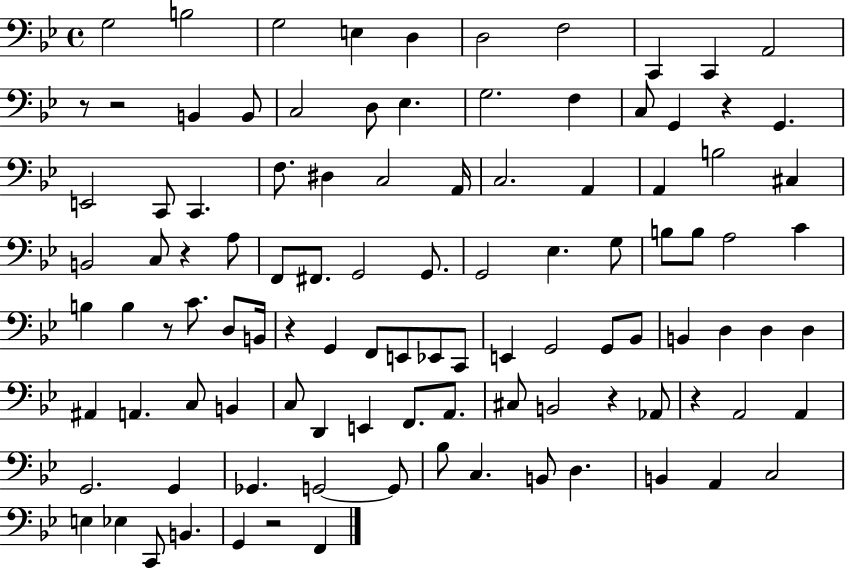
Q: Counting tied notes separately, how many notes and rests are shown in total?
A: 105